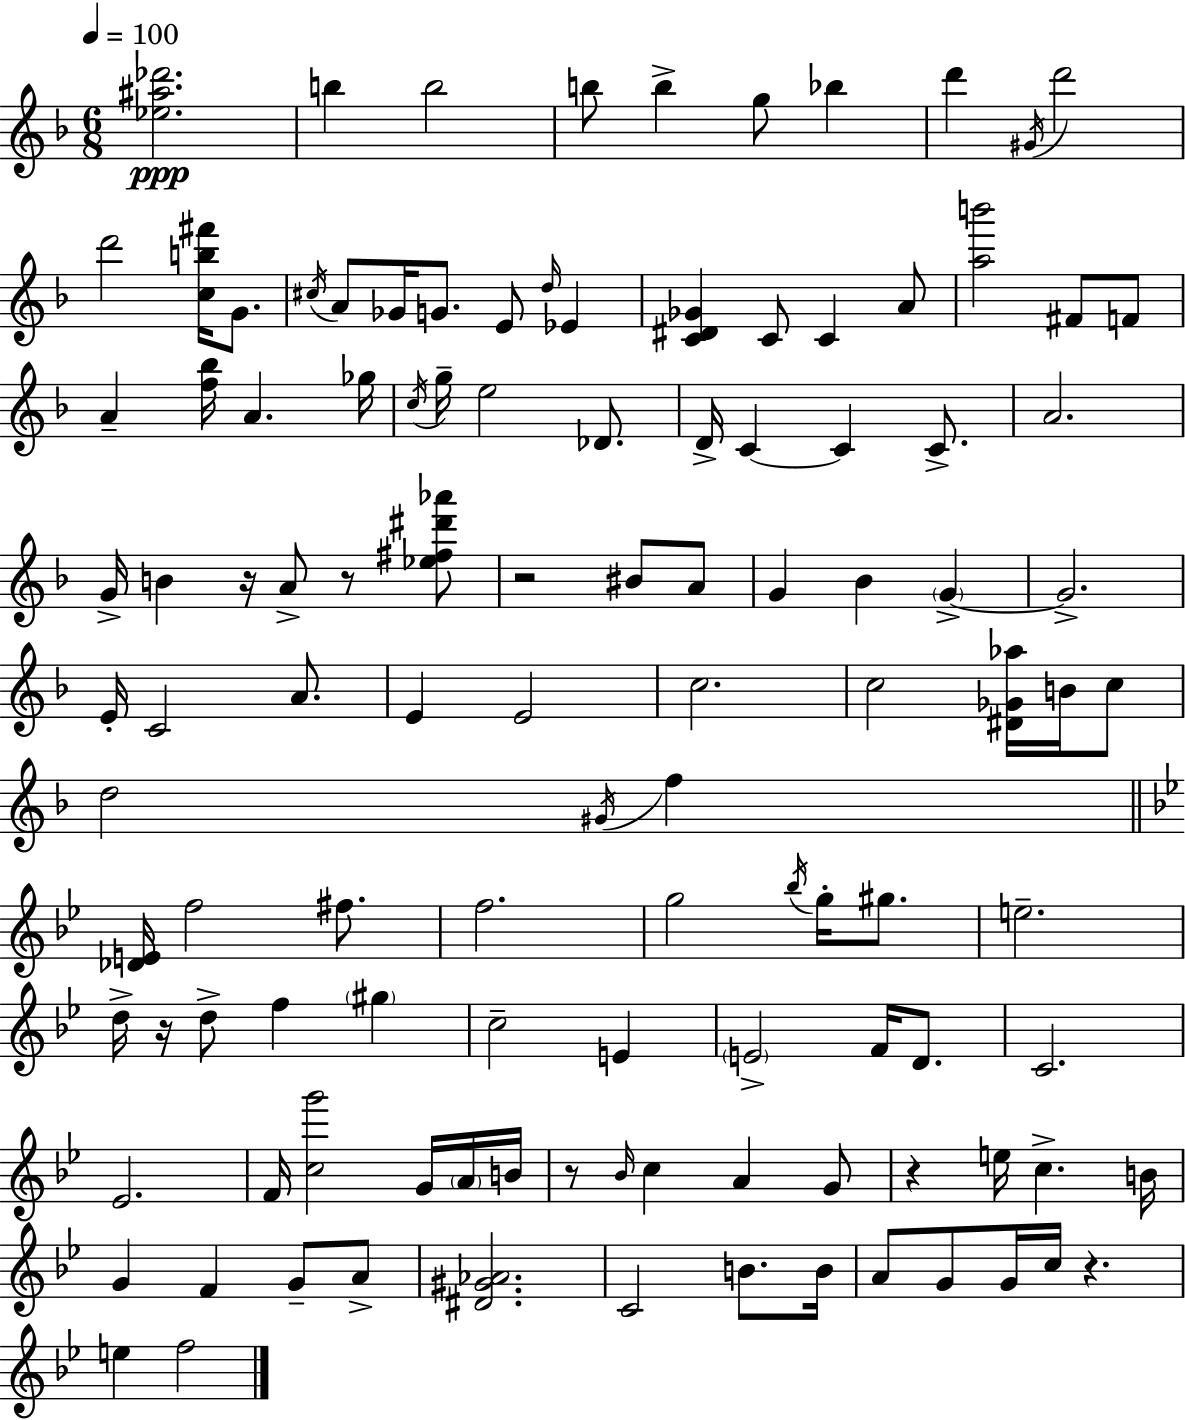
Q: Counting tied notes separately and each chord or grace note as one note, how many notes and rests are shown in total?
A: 116